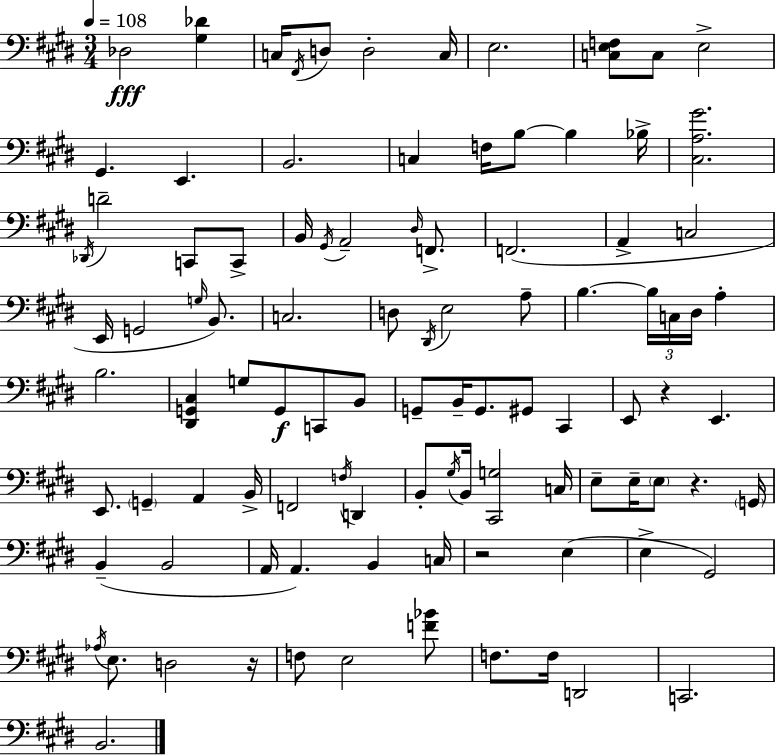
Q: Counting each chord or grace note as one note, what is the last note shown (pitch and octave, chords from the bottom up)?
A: B2